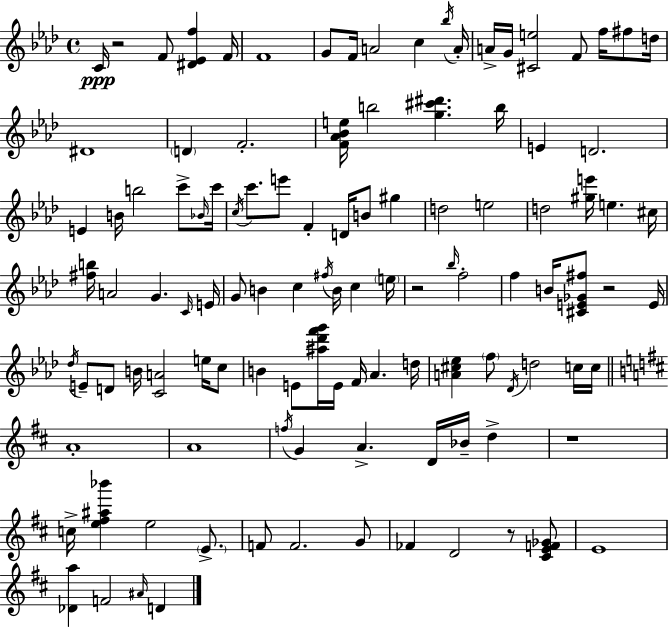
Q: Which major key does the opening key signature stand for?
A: Ab major